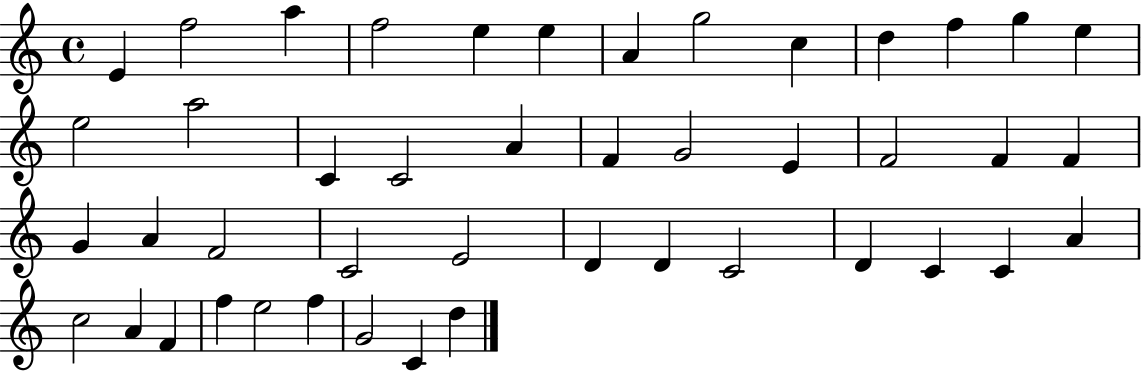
X:1
T:
M:C
L:1/8
K:C
E2 f4 a2 | f4 e2 e2 | A2 g4 c2 | d2 f2 g2 e2 |
e4 a4 | C2 C4 A2 | F2 G4 E2 | F4 F2 F2 |
G2 A2 F4 | C4 E4 | D2 D2 C4 | D2 C2 C2 A2 |
c4 A2 F2 | f2 e4 f2 | G4 C2 d2 |]